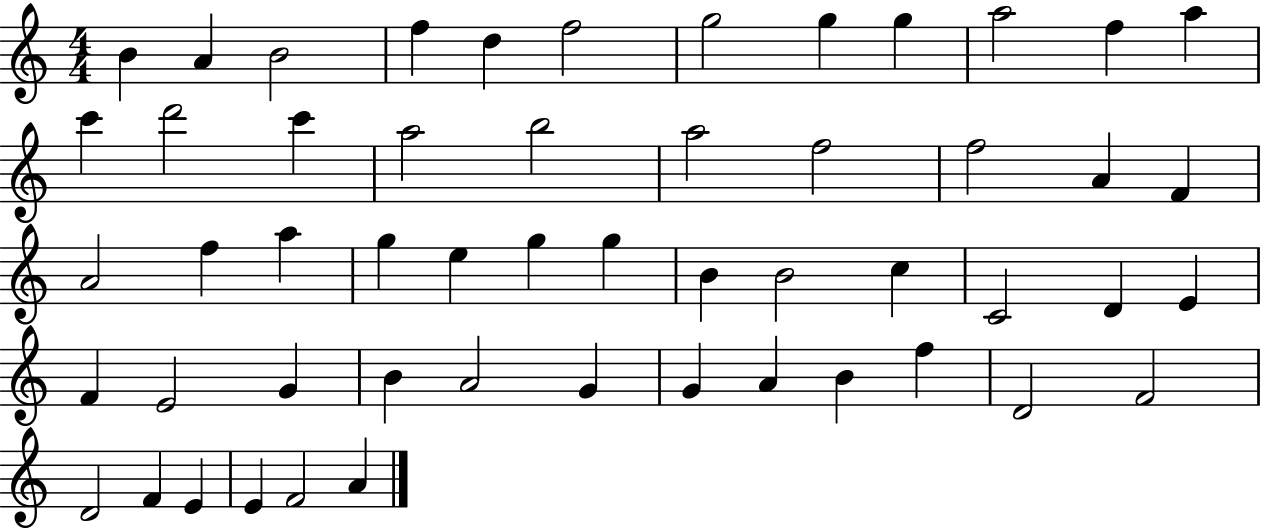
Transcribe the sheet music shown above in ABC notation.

X:1
T:
M:4/4
L:1/8
K:C
B2 A2 B4 | f2 d2 f4 | g4 g2 g2 | a4 f2 a2 |
c'2 d'4 c'2 | a4 b4 | a4 f4 | f4 A2 F2 |
A4 f2 a2 | g2 e2 g2 g2 | B2 B4 c2 | C4 D2 E2 |
F2 E4 G2 | B2 A4 G2 | G2 A2 B2 f2 | D4 F4 |
D4 F2 E2 | E2 F4 A2 |]